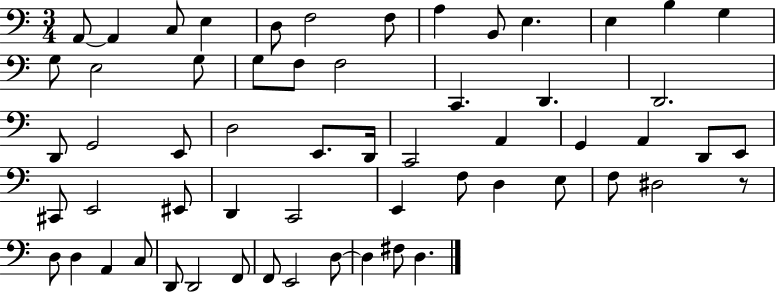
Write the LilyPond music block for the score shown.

{
  \clef bass
  \numericTimeSignature
  \time 3/4
  \key c \major
  a,8~ a,4 c8 e4 | d8 f2 f8 | a4 b,8 e4. | e4 b4 g4 | \break g8 e2 g8 | g8 f8 f2 | c,4. d,4. | d,2. | \break d,8 g,2 e,8 | d2 e,8. d,16 | c,2 a,4 | g,4 a,4 d,8 e,8 | \break cis,8 e,2 eis,8 | d,4 c,2 | e,4 f8 d4 e8 | f8 dis2 r8 | \break d8 d4 a,4 c8 | d,8 d,2 f,8 | f,8 e,2 d8~ | d4 fis8 d4. | \break \bar "|."
}